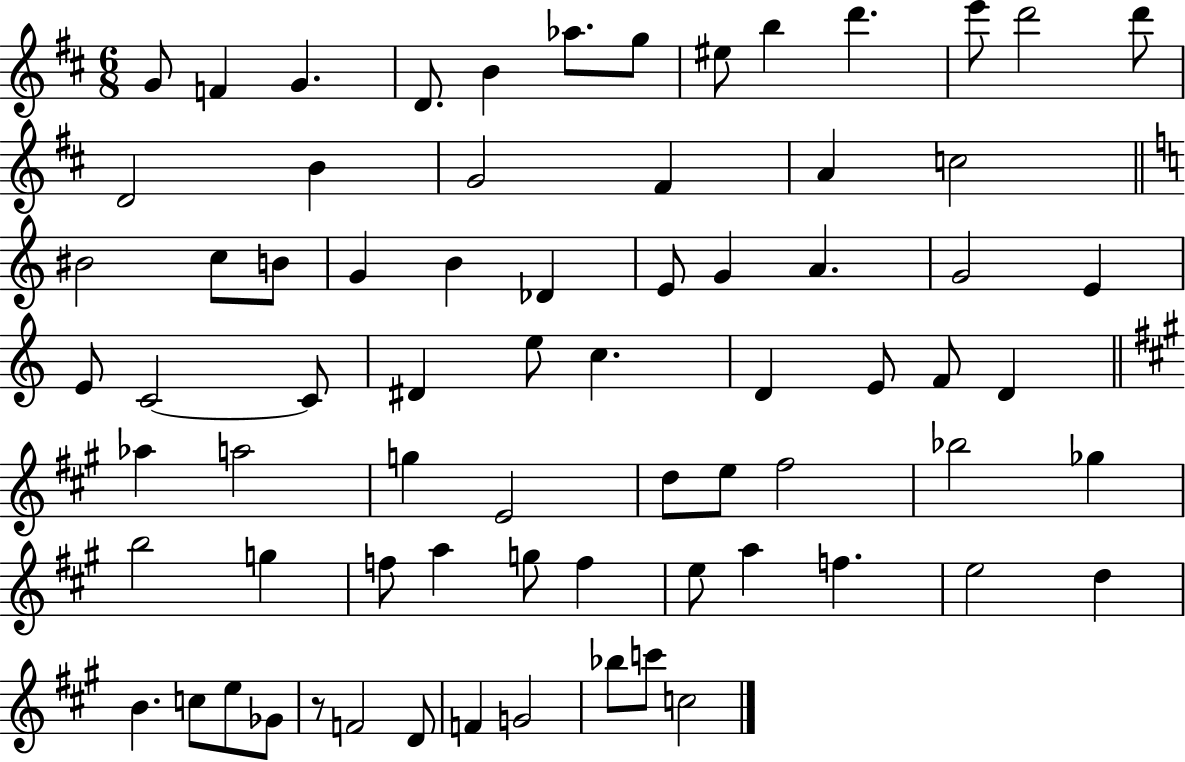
G4/e F4/q G4/q. D4/e. B4/q Ab5/e. G5/e E#5/e B5/q D6/q. E6/e D6/h D6/e D4/h B4/q G4/h F#4/q A4/q C5/h B#4/h C5/e B4/e G4/q B4/q Db4/q E4/e G4/q A4/q. G4/h E4/q E4/e C4/h C4/e D#4/q E5/e C5/q. D4/q E4/e F4/e D4/q Ab5/q A5/h G5/q E4/h D5/e E5/e F#5/h Bb5/h Gb5/q B5/h G5/q F5/e A5/q G5/e F5/q E5/e A5/q F5/q. E5/h D5/q B4/q. C5/e E5/e Gb4/e R/e F4/h D4/e F4/q G4/h Bb5/e C6/e C5/h